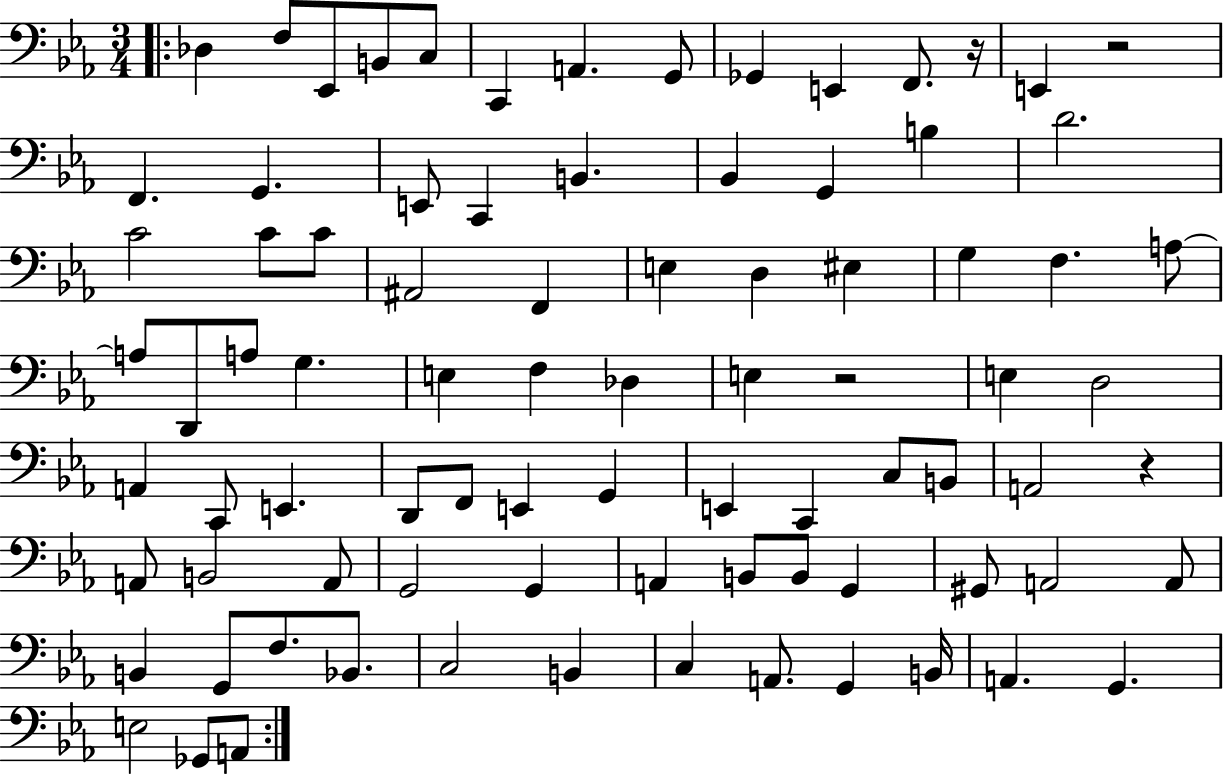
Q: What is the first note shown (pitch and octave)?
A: Db3